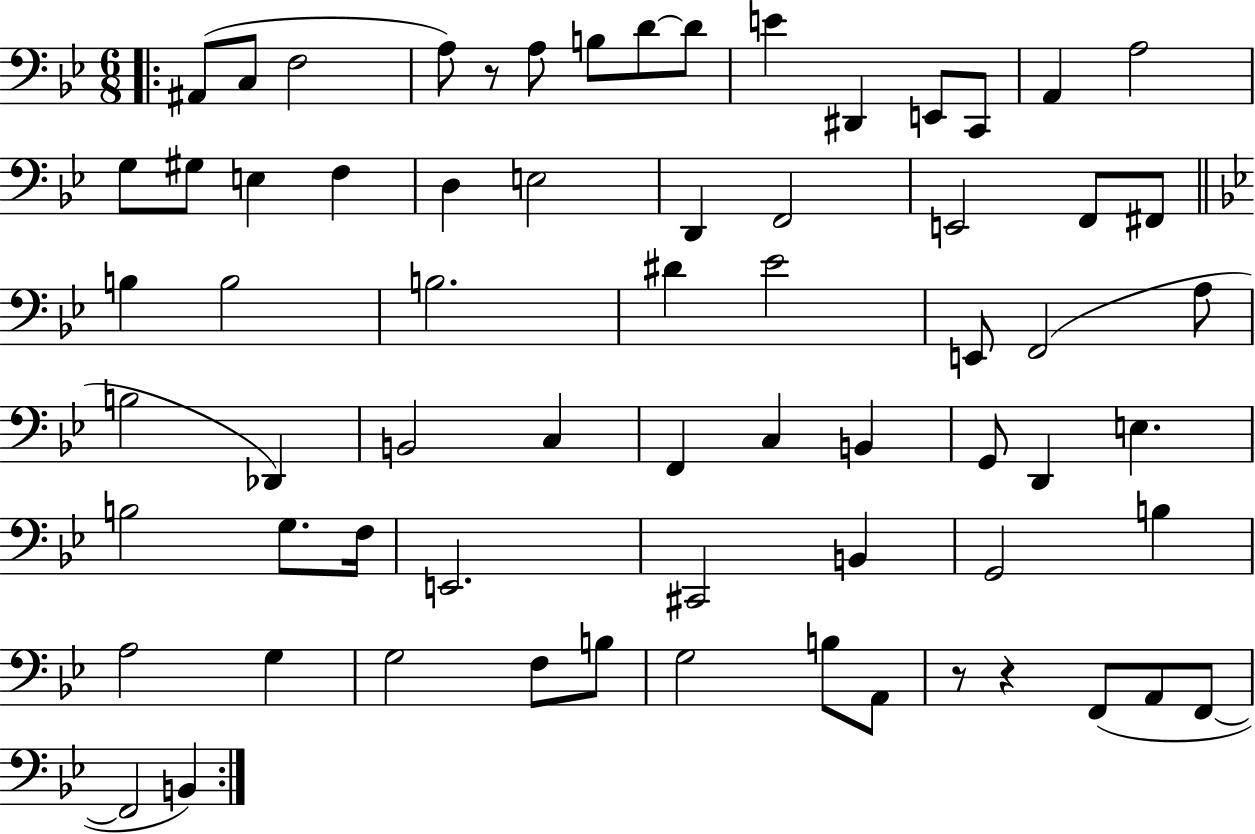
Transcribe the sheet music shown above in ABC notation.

X:1
T:
M:6/8
L:1/8
K:Bb clef=bass
|: (^A,, C, F,4 | A,) z A, =B, D- D | =E2 ^D,,2 =E,, C,, | A,,2 A,4 |
G, ^G, =E,2 F,2 | D,2 =E,4 | D,,2 F,,4 | =E,,4 F,, ^F,, ||
K:Bb clef=bass
=B,2 =B,4 | =B,6 | ^D2 E4 | =E,, (F,,4 A, |
=B,4 _D,,2) | =B,,4 C,2 | F,,2 C,2 =B,,2 | G,, D,,2 =E,3 |
=B,4 G,3/2 F,/2 | =E,,6 | ^C,,4 =B,,2 | G,,4 =B,2 |
A,4 G,2 | G,4 F, =B, | G,4 =B, A,, | z z2 (F,, A,, F,,- |
F,,4 =B,,2) :|